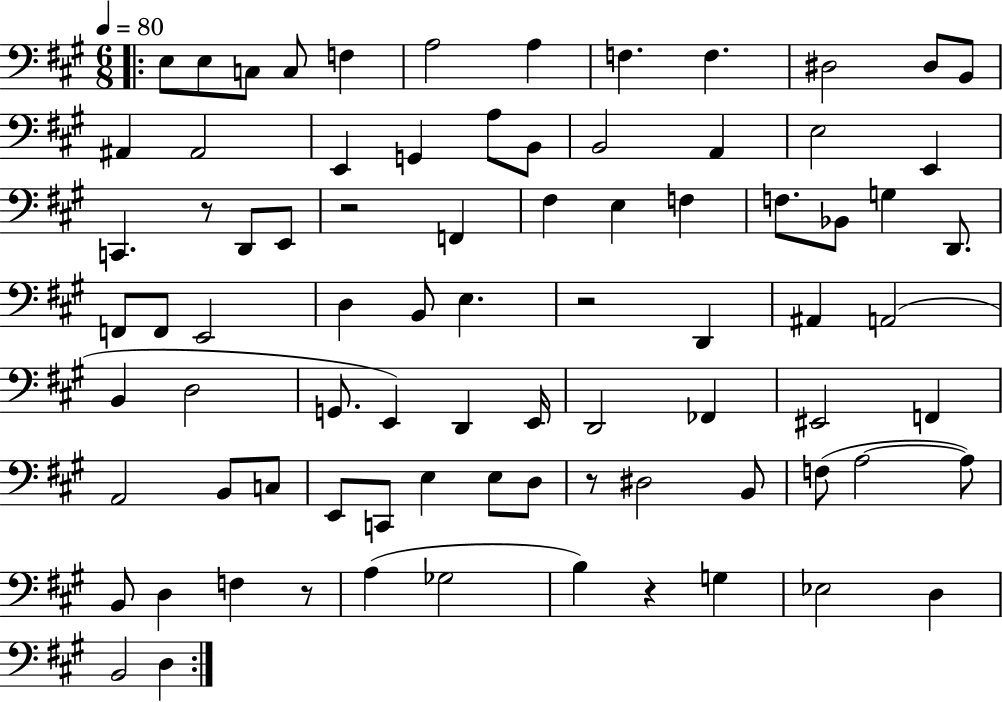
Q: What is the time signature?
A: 6/8